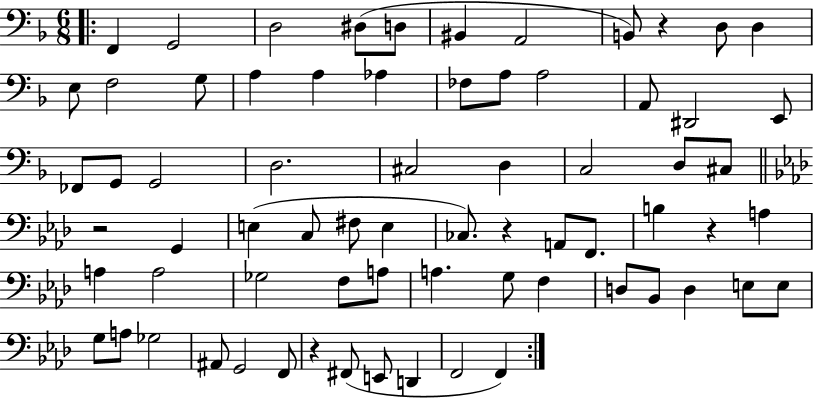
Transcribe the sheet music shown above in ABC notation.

X:1
T:
M:6/8
L:1/8
K:F clef=bass
|: F,,2 G,,4 | D,4 (^D, =D, | ^B,,2 A,,4 | =B,,) z2 D, D,2 |
E, F,4 G, | A,2 A,2 _A,2 | _F, A, A,4 | A,, ^D,,4 E,, |
_F,, G,, G,,4 | D,6 | ^C,4 D,2 | C,4 D, ^C, ||
K:Ab clef=bass
z4 G,,2 | (=E,2 C, ^F, =E,2 | _C,3/2) z2 =A,, F,,3/2 | =B,2 z2 =A,2 |
=A,2 =A,4 | _G,4 F, =A, | =A,3 G, F,2 | =D, B,, =D,2 =E, =E, |
G, =A, _G,4 | ^A,, G,,4 F,, | z2 (^F,, =E,, =D,,2 | F,,4 F,,2) :|